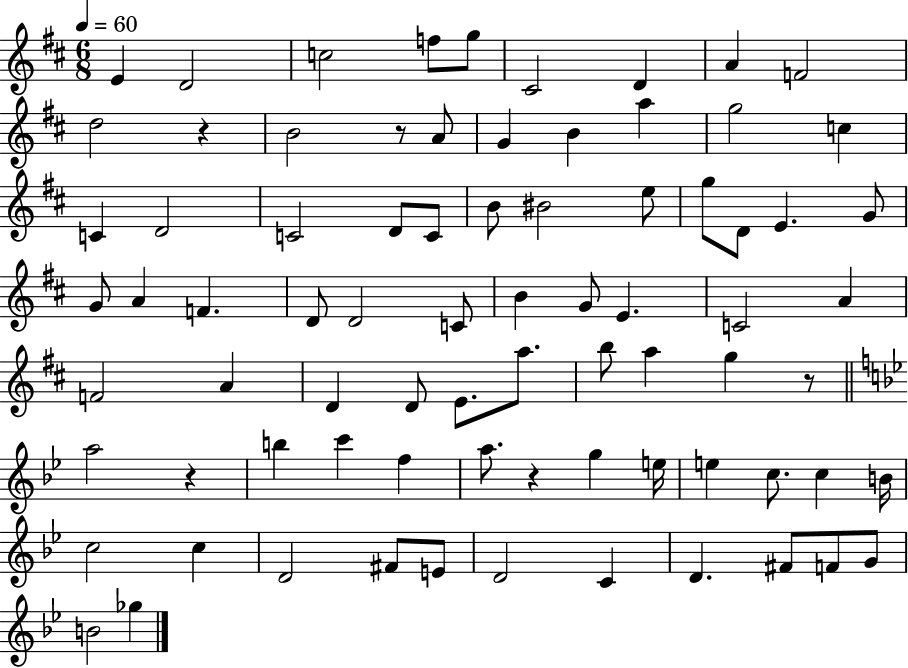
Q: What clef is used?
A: treble